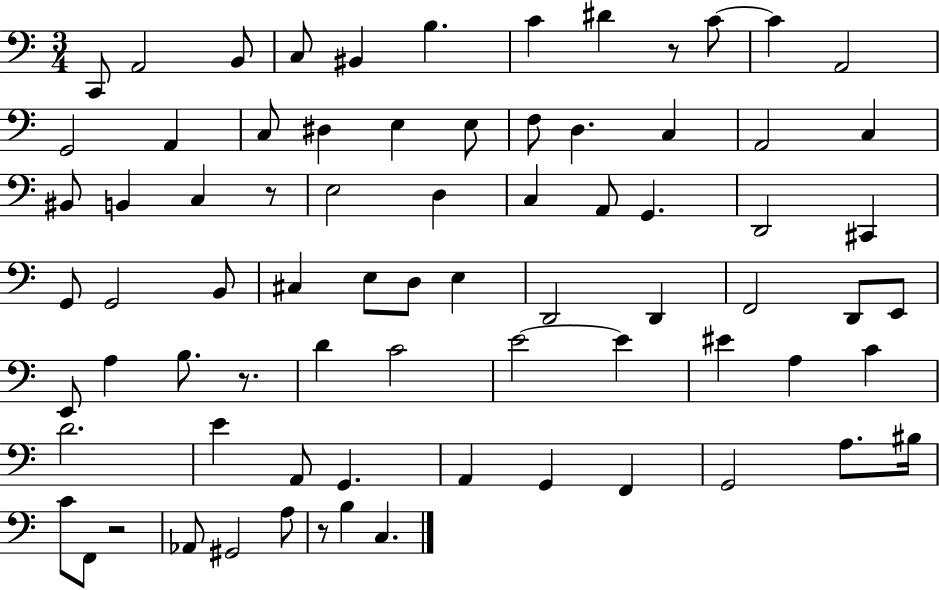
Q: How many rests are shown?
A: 5